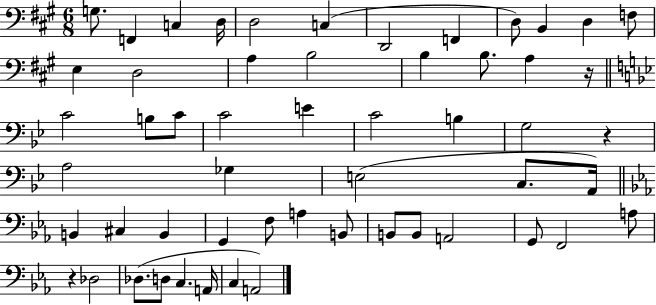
{
  \clef bass
  \numericTimeSignature
  \time 6/8
  \key a \major
  g8. f,4 c4 d16 | d2 c4( | d,2 f,4 | d8) b,4 d4 f8 | \break e4 d2 | a4 b2 | b4 b8. a4 r16 | \bar "||" \break \key g \minor c'2 b8 c'8 | c'2 e'4 | c'2 b4 | g2 r4 | \break a2 ges4 | e2( c8. a,16) | \bar "||" \break \key ees \major b,4 cis4 b,4 | g,4 f8 a4 b,8 | b,8 b,8 a,2 | g,8 f,2 a8 | \break r4 des2 | des8.( d8 c4. a,16 | c4 a,2) | \bar "|."
}